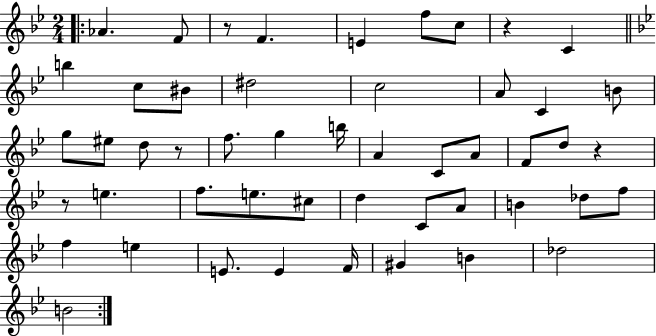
X:1
T:
M:2/4
L:1/8
K:Bb
|: _A3 F | z F3 | =E2 f c | z2 C2 ||
K:Bb
=b2 c ^B | ^d4 | c4 | A C2 =B |
g ^e d z | f3/2 g2 =b/2 | A2 C A | F d z2 |
z =e3 | f3/2 =e3/2 ^c | d2 C A | =B2 _d f |
f2 =e2 | =E3/2 =E2 F/2 | ^G2 =B2 | _d4 |
=B4 :|